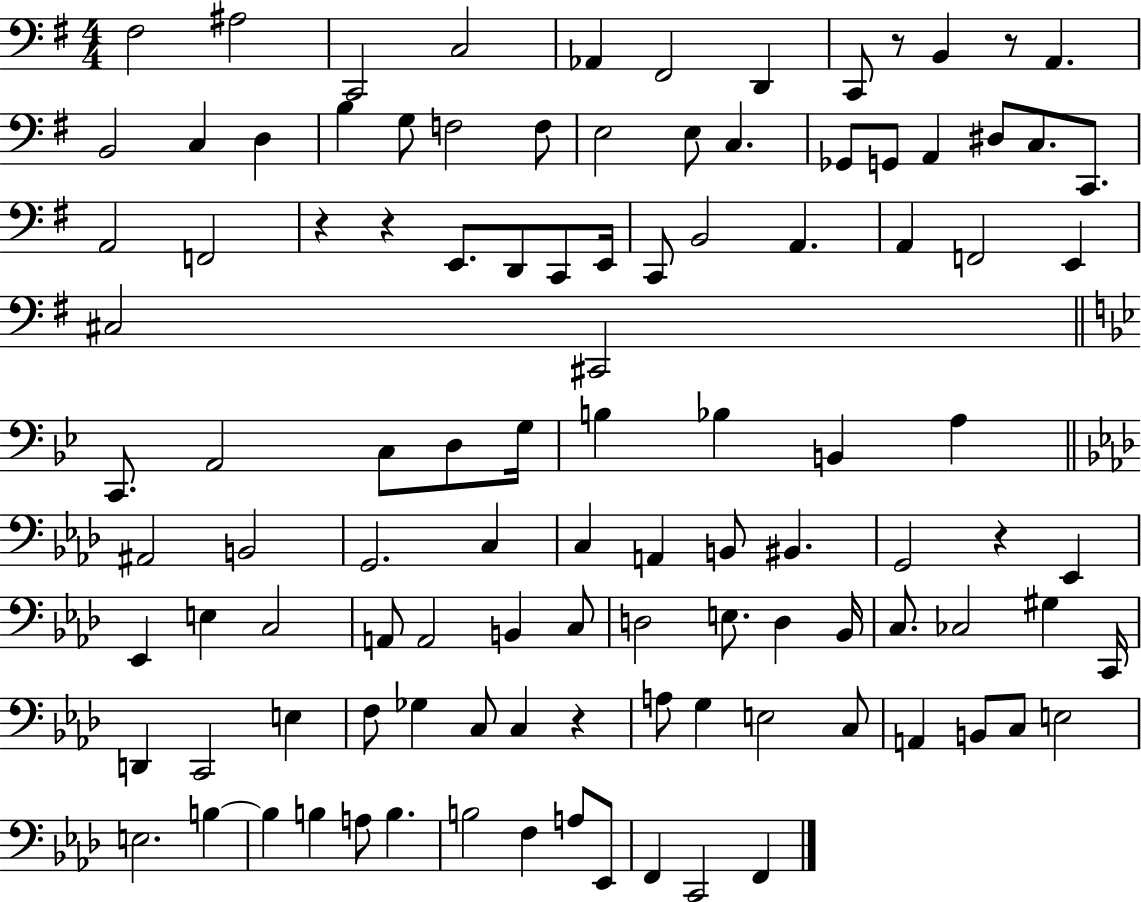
X:1
T:
M:4/4
L:1/8
K:G clef=bass
F,4 ^A,4 | C,,4 C,4 | _A,,2 F,,4 D,,2 | C,, z B,,2 z A,,3 |
B,,4 C,2 D,2 | B,2 G, =F,4 =F, | E,4 E, C,3 | _G,, =G,, A,,2 ^D, C,3/2 C,,3/2 |
A,,4 =F,,4 | z2 z2 E,,3/2 D,, C,, E,,/2 | C,, B,,4 A,,3 | A,,2 =F,,4 E,,2 |
^C,4 ^C,,4 ||
K:Bb clef=bass
C,,3/2 A,,4 C, D, G,/2 | =B,2 _B,2 =B,,2 A,2 ||
K:Ab clef=bass
^A,,4 =B,,4 | G,,6 C,2 | C,2 =A,,2 =B,, ^B,,3 | G,,4 z2 E,,2 |
E,,2 =E,2 C,4 | =A,, =A,,4 =B,,2 C, | =D,4 =E,3/2 =D,2 B,,/2 | C,3/2 _C,4 ^G,2 =C,,/2 |
=D,,2 C,,4 =E,2 | F, _G,2 C, C,2 z2 | =A, G,2 =E,4 C, | =A,,2 =B,, C, =E,4 |
=E,6 =B,2- | =B,2 =B,2 =A, =B,3 | =B,4 F,2 =A, E,, | F,,2 C,,4 F,,2 |]